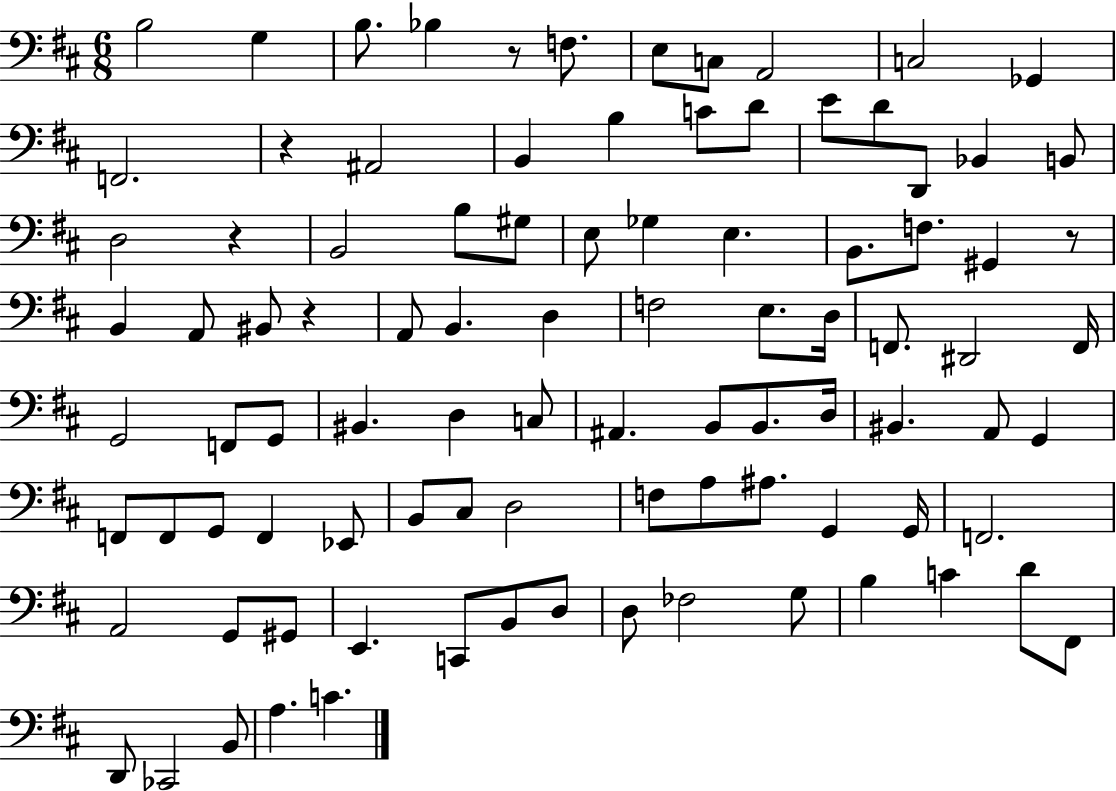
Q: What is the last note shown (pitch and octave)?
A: C4